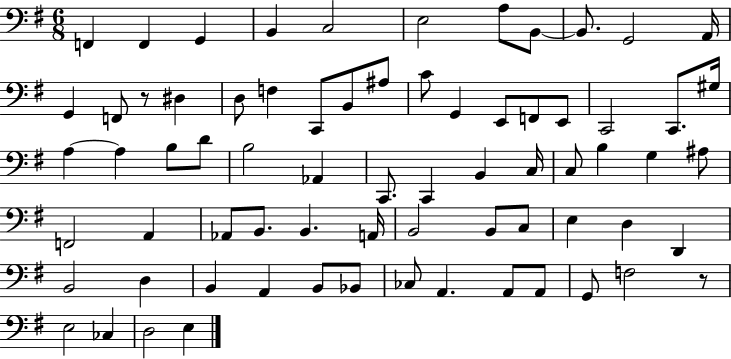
{
  \clef bass
  \numericTimeSignature
  \time 6/8
  \key g \major
  f,4 f,4 g,4 | b,4 c2 | e2 a8 b,8~ | b,8. g,2 a,16 | \break g,4 f,8 r8 dis4 | d8 f4 c,8 b,8 ais8 | c'8 g,4 e,8 f,8 e,8 | c,2 c,8. gis16 | \break a4~ a4 b8 d'8 | b2 aes,4 | c,8. c,4 b,4 c16 | c8 b4 g4 ais8 | \break f,2 a,4 | aes,8 b,8. b,4. a,16 | b,2 b,8 c8 | e4 d4 d,4 | \break b,2 d4 | b,4 a,4 b,8 bes,8 | ces8 a,4. a,8 a,8 | g,8 f2 r8 | \break e2 ces4 | d2 e4 | \bar "|."
}